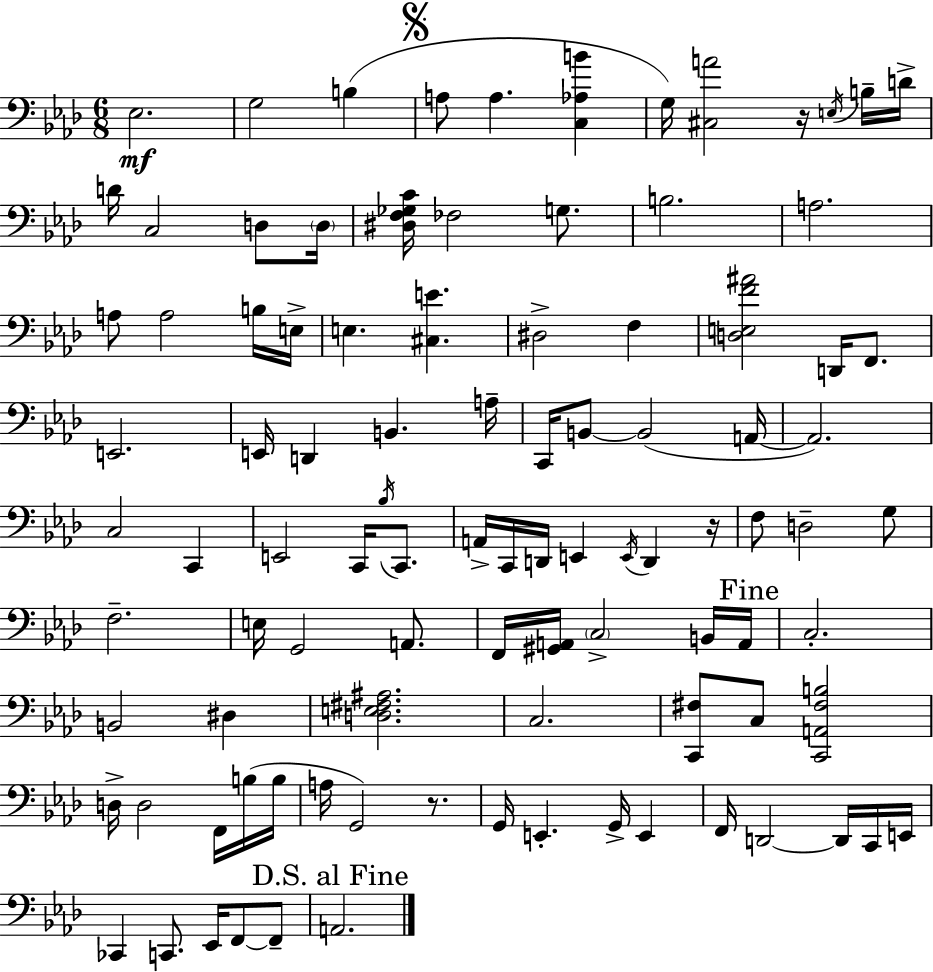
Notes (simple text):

Eb3/h. G3/h B3/q A3/e A3/q. [C3,Ab3,B4]/q G3/s [C#3,A4]/h R/s {E3/s} B3/s D4/s D4/s C3/h D3/e D3/s [D#3,F3,Gb3,C4]/s Fb3/h G3/e. B3/h. A3/h. A3/e A3/h B3/s E3/s E3/q. [C#3,E4]/q. D#3/h F3/q [D3,E3,F4,A#4]/h D2/s F2/e. E2/h. E2/s D2/q B2/q. A3/s C2/s B2/e B2/h A2/s A2/h. C3/h C2/q E2/h C2/s {Bb3/s} C2/e. A2/s C2/s D2/s E2/q {E2/s} D2/q R/s F3/e D3/h G3/e F3/h. E3/s G2/h A2/e. F2/s [G#2,A2]/s C3/h B2/s A2/s C3/h. B2/h D#3/q [D3,E3,F#3,A#3]/h. C3/h. [C2,F#3]/e C3/e [C2,A2,F#3,B3]/h D3/s D3/h F2/s B3/s B3/s A3/s G2/h R/e. G2/s E2/q. G2/s E2/q F2/s D2/h D2/s C2/s E2/s Cb2/q C2/e. Eb2/s F2/e F2/e A2/h.